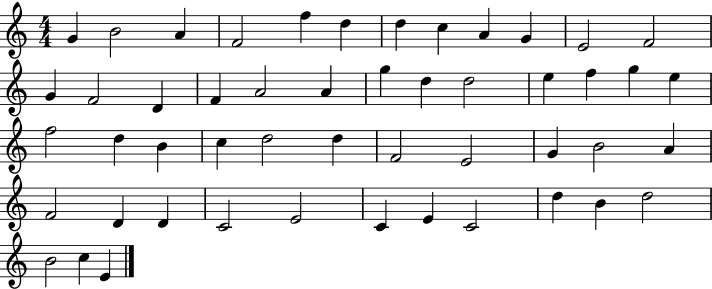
{
  \clef treble
  \numericTimeSignature
  \time 4/4
  \key c \major
  g'4 b'2 a'4 | f'2 f''4 d''4 | d''4 c''4 a'4 g'4 | e'2 f'2 | \break g'4 f'2 d'4 | f'4 a'2 a'4 | g''4 d''4 d''2 | e''4 f''4 g''4 e''4 | \break f''2 d''4 b'4 | c''4 d''2 d''4 | f'2 e'2 | g'4 b'2 a'4 | \break f'2 d'4 d'4 | c'2 e'2 | c'4 e'4 c'2 | d''4 b'4 d''2 | \break b'2 c''4 e'4 | \bar "|."
}